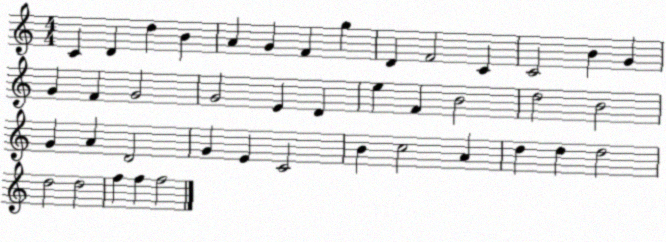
X:1
T:
M:4/4
L:1/8
K:C
C2 D2 d2 B2 | A2 G2 F2 g2 | D2 F4 C2 | C4 B2 G2 |
G2 F2 G4 | G4 E2 D2 | e2 F2 B4 | d4 B4 |
G2 A2 D4 | G2 E2 C4 | B2 c4 A2 | d2 d2 d4 |
d4 d4 | f2 f2 f4 |]